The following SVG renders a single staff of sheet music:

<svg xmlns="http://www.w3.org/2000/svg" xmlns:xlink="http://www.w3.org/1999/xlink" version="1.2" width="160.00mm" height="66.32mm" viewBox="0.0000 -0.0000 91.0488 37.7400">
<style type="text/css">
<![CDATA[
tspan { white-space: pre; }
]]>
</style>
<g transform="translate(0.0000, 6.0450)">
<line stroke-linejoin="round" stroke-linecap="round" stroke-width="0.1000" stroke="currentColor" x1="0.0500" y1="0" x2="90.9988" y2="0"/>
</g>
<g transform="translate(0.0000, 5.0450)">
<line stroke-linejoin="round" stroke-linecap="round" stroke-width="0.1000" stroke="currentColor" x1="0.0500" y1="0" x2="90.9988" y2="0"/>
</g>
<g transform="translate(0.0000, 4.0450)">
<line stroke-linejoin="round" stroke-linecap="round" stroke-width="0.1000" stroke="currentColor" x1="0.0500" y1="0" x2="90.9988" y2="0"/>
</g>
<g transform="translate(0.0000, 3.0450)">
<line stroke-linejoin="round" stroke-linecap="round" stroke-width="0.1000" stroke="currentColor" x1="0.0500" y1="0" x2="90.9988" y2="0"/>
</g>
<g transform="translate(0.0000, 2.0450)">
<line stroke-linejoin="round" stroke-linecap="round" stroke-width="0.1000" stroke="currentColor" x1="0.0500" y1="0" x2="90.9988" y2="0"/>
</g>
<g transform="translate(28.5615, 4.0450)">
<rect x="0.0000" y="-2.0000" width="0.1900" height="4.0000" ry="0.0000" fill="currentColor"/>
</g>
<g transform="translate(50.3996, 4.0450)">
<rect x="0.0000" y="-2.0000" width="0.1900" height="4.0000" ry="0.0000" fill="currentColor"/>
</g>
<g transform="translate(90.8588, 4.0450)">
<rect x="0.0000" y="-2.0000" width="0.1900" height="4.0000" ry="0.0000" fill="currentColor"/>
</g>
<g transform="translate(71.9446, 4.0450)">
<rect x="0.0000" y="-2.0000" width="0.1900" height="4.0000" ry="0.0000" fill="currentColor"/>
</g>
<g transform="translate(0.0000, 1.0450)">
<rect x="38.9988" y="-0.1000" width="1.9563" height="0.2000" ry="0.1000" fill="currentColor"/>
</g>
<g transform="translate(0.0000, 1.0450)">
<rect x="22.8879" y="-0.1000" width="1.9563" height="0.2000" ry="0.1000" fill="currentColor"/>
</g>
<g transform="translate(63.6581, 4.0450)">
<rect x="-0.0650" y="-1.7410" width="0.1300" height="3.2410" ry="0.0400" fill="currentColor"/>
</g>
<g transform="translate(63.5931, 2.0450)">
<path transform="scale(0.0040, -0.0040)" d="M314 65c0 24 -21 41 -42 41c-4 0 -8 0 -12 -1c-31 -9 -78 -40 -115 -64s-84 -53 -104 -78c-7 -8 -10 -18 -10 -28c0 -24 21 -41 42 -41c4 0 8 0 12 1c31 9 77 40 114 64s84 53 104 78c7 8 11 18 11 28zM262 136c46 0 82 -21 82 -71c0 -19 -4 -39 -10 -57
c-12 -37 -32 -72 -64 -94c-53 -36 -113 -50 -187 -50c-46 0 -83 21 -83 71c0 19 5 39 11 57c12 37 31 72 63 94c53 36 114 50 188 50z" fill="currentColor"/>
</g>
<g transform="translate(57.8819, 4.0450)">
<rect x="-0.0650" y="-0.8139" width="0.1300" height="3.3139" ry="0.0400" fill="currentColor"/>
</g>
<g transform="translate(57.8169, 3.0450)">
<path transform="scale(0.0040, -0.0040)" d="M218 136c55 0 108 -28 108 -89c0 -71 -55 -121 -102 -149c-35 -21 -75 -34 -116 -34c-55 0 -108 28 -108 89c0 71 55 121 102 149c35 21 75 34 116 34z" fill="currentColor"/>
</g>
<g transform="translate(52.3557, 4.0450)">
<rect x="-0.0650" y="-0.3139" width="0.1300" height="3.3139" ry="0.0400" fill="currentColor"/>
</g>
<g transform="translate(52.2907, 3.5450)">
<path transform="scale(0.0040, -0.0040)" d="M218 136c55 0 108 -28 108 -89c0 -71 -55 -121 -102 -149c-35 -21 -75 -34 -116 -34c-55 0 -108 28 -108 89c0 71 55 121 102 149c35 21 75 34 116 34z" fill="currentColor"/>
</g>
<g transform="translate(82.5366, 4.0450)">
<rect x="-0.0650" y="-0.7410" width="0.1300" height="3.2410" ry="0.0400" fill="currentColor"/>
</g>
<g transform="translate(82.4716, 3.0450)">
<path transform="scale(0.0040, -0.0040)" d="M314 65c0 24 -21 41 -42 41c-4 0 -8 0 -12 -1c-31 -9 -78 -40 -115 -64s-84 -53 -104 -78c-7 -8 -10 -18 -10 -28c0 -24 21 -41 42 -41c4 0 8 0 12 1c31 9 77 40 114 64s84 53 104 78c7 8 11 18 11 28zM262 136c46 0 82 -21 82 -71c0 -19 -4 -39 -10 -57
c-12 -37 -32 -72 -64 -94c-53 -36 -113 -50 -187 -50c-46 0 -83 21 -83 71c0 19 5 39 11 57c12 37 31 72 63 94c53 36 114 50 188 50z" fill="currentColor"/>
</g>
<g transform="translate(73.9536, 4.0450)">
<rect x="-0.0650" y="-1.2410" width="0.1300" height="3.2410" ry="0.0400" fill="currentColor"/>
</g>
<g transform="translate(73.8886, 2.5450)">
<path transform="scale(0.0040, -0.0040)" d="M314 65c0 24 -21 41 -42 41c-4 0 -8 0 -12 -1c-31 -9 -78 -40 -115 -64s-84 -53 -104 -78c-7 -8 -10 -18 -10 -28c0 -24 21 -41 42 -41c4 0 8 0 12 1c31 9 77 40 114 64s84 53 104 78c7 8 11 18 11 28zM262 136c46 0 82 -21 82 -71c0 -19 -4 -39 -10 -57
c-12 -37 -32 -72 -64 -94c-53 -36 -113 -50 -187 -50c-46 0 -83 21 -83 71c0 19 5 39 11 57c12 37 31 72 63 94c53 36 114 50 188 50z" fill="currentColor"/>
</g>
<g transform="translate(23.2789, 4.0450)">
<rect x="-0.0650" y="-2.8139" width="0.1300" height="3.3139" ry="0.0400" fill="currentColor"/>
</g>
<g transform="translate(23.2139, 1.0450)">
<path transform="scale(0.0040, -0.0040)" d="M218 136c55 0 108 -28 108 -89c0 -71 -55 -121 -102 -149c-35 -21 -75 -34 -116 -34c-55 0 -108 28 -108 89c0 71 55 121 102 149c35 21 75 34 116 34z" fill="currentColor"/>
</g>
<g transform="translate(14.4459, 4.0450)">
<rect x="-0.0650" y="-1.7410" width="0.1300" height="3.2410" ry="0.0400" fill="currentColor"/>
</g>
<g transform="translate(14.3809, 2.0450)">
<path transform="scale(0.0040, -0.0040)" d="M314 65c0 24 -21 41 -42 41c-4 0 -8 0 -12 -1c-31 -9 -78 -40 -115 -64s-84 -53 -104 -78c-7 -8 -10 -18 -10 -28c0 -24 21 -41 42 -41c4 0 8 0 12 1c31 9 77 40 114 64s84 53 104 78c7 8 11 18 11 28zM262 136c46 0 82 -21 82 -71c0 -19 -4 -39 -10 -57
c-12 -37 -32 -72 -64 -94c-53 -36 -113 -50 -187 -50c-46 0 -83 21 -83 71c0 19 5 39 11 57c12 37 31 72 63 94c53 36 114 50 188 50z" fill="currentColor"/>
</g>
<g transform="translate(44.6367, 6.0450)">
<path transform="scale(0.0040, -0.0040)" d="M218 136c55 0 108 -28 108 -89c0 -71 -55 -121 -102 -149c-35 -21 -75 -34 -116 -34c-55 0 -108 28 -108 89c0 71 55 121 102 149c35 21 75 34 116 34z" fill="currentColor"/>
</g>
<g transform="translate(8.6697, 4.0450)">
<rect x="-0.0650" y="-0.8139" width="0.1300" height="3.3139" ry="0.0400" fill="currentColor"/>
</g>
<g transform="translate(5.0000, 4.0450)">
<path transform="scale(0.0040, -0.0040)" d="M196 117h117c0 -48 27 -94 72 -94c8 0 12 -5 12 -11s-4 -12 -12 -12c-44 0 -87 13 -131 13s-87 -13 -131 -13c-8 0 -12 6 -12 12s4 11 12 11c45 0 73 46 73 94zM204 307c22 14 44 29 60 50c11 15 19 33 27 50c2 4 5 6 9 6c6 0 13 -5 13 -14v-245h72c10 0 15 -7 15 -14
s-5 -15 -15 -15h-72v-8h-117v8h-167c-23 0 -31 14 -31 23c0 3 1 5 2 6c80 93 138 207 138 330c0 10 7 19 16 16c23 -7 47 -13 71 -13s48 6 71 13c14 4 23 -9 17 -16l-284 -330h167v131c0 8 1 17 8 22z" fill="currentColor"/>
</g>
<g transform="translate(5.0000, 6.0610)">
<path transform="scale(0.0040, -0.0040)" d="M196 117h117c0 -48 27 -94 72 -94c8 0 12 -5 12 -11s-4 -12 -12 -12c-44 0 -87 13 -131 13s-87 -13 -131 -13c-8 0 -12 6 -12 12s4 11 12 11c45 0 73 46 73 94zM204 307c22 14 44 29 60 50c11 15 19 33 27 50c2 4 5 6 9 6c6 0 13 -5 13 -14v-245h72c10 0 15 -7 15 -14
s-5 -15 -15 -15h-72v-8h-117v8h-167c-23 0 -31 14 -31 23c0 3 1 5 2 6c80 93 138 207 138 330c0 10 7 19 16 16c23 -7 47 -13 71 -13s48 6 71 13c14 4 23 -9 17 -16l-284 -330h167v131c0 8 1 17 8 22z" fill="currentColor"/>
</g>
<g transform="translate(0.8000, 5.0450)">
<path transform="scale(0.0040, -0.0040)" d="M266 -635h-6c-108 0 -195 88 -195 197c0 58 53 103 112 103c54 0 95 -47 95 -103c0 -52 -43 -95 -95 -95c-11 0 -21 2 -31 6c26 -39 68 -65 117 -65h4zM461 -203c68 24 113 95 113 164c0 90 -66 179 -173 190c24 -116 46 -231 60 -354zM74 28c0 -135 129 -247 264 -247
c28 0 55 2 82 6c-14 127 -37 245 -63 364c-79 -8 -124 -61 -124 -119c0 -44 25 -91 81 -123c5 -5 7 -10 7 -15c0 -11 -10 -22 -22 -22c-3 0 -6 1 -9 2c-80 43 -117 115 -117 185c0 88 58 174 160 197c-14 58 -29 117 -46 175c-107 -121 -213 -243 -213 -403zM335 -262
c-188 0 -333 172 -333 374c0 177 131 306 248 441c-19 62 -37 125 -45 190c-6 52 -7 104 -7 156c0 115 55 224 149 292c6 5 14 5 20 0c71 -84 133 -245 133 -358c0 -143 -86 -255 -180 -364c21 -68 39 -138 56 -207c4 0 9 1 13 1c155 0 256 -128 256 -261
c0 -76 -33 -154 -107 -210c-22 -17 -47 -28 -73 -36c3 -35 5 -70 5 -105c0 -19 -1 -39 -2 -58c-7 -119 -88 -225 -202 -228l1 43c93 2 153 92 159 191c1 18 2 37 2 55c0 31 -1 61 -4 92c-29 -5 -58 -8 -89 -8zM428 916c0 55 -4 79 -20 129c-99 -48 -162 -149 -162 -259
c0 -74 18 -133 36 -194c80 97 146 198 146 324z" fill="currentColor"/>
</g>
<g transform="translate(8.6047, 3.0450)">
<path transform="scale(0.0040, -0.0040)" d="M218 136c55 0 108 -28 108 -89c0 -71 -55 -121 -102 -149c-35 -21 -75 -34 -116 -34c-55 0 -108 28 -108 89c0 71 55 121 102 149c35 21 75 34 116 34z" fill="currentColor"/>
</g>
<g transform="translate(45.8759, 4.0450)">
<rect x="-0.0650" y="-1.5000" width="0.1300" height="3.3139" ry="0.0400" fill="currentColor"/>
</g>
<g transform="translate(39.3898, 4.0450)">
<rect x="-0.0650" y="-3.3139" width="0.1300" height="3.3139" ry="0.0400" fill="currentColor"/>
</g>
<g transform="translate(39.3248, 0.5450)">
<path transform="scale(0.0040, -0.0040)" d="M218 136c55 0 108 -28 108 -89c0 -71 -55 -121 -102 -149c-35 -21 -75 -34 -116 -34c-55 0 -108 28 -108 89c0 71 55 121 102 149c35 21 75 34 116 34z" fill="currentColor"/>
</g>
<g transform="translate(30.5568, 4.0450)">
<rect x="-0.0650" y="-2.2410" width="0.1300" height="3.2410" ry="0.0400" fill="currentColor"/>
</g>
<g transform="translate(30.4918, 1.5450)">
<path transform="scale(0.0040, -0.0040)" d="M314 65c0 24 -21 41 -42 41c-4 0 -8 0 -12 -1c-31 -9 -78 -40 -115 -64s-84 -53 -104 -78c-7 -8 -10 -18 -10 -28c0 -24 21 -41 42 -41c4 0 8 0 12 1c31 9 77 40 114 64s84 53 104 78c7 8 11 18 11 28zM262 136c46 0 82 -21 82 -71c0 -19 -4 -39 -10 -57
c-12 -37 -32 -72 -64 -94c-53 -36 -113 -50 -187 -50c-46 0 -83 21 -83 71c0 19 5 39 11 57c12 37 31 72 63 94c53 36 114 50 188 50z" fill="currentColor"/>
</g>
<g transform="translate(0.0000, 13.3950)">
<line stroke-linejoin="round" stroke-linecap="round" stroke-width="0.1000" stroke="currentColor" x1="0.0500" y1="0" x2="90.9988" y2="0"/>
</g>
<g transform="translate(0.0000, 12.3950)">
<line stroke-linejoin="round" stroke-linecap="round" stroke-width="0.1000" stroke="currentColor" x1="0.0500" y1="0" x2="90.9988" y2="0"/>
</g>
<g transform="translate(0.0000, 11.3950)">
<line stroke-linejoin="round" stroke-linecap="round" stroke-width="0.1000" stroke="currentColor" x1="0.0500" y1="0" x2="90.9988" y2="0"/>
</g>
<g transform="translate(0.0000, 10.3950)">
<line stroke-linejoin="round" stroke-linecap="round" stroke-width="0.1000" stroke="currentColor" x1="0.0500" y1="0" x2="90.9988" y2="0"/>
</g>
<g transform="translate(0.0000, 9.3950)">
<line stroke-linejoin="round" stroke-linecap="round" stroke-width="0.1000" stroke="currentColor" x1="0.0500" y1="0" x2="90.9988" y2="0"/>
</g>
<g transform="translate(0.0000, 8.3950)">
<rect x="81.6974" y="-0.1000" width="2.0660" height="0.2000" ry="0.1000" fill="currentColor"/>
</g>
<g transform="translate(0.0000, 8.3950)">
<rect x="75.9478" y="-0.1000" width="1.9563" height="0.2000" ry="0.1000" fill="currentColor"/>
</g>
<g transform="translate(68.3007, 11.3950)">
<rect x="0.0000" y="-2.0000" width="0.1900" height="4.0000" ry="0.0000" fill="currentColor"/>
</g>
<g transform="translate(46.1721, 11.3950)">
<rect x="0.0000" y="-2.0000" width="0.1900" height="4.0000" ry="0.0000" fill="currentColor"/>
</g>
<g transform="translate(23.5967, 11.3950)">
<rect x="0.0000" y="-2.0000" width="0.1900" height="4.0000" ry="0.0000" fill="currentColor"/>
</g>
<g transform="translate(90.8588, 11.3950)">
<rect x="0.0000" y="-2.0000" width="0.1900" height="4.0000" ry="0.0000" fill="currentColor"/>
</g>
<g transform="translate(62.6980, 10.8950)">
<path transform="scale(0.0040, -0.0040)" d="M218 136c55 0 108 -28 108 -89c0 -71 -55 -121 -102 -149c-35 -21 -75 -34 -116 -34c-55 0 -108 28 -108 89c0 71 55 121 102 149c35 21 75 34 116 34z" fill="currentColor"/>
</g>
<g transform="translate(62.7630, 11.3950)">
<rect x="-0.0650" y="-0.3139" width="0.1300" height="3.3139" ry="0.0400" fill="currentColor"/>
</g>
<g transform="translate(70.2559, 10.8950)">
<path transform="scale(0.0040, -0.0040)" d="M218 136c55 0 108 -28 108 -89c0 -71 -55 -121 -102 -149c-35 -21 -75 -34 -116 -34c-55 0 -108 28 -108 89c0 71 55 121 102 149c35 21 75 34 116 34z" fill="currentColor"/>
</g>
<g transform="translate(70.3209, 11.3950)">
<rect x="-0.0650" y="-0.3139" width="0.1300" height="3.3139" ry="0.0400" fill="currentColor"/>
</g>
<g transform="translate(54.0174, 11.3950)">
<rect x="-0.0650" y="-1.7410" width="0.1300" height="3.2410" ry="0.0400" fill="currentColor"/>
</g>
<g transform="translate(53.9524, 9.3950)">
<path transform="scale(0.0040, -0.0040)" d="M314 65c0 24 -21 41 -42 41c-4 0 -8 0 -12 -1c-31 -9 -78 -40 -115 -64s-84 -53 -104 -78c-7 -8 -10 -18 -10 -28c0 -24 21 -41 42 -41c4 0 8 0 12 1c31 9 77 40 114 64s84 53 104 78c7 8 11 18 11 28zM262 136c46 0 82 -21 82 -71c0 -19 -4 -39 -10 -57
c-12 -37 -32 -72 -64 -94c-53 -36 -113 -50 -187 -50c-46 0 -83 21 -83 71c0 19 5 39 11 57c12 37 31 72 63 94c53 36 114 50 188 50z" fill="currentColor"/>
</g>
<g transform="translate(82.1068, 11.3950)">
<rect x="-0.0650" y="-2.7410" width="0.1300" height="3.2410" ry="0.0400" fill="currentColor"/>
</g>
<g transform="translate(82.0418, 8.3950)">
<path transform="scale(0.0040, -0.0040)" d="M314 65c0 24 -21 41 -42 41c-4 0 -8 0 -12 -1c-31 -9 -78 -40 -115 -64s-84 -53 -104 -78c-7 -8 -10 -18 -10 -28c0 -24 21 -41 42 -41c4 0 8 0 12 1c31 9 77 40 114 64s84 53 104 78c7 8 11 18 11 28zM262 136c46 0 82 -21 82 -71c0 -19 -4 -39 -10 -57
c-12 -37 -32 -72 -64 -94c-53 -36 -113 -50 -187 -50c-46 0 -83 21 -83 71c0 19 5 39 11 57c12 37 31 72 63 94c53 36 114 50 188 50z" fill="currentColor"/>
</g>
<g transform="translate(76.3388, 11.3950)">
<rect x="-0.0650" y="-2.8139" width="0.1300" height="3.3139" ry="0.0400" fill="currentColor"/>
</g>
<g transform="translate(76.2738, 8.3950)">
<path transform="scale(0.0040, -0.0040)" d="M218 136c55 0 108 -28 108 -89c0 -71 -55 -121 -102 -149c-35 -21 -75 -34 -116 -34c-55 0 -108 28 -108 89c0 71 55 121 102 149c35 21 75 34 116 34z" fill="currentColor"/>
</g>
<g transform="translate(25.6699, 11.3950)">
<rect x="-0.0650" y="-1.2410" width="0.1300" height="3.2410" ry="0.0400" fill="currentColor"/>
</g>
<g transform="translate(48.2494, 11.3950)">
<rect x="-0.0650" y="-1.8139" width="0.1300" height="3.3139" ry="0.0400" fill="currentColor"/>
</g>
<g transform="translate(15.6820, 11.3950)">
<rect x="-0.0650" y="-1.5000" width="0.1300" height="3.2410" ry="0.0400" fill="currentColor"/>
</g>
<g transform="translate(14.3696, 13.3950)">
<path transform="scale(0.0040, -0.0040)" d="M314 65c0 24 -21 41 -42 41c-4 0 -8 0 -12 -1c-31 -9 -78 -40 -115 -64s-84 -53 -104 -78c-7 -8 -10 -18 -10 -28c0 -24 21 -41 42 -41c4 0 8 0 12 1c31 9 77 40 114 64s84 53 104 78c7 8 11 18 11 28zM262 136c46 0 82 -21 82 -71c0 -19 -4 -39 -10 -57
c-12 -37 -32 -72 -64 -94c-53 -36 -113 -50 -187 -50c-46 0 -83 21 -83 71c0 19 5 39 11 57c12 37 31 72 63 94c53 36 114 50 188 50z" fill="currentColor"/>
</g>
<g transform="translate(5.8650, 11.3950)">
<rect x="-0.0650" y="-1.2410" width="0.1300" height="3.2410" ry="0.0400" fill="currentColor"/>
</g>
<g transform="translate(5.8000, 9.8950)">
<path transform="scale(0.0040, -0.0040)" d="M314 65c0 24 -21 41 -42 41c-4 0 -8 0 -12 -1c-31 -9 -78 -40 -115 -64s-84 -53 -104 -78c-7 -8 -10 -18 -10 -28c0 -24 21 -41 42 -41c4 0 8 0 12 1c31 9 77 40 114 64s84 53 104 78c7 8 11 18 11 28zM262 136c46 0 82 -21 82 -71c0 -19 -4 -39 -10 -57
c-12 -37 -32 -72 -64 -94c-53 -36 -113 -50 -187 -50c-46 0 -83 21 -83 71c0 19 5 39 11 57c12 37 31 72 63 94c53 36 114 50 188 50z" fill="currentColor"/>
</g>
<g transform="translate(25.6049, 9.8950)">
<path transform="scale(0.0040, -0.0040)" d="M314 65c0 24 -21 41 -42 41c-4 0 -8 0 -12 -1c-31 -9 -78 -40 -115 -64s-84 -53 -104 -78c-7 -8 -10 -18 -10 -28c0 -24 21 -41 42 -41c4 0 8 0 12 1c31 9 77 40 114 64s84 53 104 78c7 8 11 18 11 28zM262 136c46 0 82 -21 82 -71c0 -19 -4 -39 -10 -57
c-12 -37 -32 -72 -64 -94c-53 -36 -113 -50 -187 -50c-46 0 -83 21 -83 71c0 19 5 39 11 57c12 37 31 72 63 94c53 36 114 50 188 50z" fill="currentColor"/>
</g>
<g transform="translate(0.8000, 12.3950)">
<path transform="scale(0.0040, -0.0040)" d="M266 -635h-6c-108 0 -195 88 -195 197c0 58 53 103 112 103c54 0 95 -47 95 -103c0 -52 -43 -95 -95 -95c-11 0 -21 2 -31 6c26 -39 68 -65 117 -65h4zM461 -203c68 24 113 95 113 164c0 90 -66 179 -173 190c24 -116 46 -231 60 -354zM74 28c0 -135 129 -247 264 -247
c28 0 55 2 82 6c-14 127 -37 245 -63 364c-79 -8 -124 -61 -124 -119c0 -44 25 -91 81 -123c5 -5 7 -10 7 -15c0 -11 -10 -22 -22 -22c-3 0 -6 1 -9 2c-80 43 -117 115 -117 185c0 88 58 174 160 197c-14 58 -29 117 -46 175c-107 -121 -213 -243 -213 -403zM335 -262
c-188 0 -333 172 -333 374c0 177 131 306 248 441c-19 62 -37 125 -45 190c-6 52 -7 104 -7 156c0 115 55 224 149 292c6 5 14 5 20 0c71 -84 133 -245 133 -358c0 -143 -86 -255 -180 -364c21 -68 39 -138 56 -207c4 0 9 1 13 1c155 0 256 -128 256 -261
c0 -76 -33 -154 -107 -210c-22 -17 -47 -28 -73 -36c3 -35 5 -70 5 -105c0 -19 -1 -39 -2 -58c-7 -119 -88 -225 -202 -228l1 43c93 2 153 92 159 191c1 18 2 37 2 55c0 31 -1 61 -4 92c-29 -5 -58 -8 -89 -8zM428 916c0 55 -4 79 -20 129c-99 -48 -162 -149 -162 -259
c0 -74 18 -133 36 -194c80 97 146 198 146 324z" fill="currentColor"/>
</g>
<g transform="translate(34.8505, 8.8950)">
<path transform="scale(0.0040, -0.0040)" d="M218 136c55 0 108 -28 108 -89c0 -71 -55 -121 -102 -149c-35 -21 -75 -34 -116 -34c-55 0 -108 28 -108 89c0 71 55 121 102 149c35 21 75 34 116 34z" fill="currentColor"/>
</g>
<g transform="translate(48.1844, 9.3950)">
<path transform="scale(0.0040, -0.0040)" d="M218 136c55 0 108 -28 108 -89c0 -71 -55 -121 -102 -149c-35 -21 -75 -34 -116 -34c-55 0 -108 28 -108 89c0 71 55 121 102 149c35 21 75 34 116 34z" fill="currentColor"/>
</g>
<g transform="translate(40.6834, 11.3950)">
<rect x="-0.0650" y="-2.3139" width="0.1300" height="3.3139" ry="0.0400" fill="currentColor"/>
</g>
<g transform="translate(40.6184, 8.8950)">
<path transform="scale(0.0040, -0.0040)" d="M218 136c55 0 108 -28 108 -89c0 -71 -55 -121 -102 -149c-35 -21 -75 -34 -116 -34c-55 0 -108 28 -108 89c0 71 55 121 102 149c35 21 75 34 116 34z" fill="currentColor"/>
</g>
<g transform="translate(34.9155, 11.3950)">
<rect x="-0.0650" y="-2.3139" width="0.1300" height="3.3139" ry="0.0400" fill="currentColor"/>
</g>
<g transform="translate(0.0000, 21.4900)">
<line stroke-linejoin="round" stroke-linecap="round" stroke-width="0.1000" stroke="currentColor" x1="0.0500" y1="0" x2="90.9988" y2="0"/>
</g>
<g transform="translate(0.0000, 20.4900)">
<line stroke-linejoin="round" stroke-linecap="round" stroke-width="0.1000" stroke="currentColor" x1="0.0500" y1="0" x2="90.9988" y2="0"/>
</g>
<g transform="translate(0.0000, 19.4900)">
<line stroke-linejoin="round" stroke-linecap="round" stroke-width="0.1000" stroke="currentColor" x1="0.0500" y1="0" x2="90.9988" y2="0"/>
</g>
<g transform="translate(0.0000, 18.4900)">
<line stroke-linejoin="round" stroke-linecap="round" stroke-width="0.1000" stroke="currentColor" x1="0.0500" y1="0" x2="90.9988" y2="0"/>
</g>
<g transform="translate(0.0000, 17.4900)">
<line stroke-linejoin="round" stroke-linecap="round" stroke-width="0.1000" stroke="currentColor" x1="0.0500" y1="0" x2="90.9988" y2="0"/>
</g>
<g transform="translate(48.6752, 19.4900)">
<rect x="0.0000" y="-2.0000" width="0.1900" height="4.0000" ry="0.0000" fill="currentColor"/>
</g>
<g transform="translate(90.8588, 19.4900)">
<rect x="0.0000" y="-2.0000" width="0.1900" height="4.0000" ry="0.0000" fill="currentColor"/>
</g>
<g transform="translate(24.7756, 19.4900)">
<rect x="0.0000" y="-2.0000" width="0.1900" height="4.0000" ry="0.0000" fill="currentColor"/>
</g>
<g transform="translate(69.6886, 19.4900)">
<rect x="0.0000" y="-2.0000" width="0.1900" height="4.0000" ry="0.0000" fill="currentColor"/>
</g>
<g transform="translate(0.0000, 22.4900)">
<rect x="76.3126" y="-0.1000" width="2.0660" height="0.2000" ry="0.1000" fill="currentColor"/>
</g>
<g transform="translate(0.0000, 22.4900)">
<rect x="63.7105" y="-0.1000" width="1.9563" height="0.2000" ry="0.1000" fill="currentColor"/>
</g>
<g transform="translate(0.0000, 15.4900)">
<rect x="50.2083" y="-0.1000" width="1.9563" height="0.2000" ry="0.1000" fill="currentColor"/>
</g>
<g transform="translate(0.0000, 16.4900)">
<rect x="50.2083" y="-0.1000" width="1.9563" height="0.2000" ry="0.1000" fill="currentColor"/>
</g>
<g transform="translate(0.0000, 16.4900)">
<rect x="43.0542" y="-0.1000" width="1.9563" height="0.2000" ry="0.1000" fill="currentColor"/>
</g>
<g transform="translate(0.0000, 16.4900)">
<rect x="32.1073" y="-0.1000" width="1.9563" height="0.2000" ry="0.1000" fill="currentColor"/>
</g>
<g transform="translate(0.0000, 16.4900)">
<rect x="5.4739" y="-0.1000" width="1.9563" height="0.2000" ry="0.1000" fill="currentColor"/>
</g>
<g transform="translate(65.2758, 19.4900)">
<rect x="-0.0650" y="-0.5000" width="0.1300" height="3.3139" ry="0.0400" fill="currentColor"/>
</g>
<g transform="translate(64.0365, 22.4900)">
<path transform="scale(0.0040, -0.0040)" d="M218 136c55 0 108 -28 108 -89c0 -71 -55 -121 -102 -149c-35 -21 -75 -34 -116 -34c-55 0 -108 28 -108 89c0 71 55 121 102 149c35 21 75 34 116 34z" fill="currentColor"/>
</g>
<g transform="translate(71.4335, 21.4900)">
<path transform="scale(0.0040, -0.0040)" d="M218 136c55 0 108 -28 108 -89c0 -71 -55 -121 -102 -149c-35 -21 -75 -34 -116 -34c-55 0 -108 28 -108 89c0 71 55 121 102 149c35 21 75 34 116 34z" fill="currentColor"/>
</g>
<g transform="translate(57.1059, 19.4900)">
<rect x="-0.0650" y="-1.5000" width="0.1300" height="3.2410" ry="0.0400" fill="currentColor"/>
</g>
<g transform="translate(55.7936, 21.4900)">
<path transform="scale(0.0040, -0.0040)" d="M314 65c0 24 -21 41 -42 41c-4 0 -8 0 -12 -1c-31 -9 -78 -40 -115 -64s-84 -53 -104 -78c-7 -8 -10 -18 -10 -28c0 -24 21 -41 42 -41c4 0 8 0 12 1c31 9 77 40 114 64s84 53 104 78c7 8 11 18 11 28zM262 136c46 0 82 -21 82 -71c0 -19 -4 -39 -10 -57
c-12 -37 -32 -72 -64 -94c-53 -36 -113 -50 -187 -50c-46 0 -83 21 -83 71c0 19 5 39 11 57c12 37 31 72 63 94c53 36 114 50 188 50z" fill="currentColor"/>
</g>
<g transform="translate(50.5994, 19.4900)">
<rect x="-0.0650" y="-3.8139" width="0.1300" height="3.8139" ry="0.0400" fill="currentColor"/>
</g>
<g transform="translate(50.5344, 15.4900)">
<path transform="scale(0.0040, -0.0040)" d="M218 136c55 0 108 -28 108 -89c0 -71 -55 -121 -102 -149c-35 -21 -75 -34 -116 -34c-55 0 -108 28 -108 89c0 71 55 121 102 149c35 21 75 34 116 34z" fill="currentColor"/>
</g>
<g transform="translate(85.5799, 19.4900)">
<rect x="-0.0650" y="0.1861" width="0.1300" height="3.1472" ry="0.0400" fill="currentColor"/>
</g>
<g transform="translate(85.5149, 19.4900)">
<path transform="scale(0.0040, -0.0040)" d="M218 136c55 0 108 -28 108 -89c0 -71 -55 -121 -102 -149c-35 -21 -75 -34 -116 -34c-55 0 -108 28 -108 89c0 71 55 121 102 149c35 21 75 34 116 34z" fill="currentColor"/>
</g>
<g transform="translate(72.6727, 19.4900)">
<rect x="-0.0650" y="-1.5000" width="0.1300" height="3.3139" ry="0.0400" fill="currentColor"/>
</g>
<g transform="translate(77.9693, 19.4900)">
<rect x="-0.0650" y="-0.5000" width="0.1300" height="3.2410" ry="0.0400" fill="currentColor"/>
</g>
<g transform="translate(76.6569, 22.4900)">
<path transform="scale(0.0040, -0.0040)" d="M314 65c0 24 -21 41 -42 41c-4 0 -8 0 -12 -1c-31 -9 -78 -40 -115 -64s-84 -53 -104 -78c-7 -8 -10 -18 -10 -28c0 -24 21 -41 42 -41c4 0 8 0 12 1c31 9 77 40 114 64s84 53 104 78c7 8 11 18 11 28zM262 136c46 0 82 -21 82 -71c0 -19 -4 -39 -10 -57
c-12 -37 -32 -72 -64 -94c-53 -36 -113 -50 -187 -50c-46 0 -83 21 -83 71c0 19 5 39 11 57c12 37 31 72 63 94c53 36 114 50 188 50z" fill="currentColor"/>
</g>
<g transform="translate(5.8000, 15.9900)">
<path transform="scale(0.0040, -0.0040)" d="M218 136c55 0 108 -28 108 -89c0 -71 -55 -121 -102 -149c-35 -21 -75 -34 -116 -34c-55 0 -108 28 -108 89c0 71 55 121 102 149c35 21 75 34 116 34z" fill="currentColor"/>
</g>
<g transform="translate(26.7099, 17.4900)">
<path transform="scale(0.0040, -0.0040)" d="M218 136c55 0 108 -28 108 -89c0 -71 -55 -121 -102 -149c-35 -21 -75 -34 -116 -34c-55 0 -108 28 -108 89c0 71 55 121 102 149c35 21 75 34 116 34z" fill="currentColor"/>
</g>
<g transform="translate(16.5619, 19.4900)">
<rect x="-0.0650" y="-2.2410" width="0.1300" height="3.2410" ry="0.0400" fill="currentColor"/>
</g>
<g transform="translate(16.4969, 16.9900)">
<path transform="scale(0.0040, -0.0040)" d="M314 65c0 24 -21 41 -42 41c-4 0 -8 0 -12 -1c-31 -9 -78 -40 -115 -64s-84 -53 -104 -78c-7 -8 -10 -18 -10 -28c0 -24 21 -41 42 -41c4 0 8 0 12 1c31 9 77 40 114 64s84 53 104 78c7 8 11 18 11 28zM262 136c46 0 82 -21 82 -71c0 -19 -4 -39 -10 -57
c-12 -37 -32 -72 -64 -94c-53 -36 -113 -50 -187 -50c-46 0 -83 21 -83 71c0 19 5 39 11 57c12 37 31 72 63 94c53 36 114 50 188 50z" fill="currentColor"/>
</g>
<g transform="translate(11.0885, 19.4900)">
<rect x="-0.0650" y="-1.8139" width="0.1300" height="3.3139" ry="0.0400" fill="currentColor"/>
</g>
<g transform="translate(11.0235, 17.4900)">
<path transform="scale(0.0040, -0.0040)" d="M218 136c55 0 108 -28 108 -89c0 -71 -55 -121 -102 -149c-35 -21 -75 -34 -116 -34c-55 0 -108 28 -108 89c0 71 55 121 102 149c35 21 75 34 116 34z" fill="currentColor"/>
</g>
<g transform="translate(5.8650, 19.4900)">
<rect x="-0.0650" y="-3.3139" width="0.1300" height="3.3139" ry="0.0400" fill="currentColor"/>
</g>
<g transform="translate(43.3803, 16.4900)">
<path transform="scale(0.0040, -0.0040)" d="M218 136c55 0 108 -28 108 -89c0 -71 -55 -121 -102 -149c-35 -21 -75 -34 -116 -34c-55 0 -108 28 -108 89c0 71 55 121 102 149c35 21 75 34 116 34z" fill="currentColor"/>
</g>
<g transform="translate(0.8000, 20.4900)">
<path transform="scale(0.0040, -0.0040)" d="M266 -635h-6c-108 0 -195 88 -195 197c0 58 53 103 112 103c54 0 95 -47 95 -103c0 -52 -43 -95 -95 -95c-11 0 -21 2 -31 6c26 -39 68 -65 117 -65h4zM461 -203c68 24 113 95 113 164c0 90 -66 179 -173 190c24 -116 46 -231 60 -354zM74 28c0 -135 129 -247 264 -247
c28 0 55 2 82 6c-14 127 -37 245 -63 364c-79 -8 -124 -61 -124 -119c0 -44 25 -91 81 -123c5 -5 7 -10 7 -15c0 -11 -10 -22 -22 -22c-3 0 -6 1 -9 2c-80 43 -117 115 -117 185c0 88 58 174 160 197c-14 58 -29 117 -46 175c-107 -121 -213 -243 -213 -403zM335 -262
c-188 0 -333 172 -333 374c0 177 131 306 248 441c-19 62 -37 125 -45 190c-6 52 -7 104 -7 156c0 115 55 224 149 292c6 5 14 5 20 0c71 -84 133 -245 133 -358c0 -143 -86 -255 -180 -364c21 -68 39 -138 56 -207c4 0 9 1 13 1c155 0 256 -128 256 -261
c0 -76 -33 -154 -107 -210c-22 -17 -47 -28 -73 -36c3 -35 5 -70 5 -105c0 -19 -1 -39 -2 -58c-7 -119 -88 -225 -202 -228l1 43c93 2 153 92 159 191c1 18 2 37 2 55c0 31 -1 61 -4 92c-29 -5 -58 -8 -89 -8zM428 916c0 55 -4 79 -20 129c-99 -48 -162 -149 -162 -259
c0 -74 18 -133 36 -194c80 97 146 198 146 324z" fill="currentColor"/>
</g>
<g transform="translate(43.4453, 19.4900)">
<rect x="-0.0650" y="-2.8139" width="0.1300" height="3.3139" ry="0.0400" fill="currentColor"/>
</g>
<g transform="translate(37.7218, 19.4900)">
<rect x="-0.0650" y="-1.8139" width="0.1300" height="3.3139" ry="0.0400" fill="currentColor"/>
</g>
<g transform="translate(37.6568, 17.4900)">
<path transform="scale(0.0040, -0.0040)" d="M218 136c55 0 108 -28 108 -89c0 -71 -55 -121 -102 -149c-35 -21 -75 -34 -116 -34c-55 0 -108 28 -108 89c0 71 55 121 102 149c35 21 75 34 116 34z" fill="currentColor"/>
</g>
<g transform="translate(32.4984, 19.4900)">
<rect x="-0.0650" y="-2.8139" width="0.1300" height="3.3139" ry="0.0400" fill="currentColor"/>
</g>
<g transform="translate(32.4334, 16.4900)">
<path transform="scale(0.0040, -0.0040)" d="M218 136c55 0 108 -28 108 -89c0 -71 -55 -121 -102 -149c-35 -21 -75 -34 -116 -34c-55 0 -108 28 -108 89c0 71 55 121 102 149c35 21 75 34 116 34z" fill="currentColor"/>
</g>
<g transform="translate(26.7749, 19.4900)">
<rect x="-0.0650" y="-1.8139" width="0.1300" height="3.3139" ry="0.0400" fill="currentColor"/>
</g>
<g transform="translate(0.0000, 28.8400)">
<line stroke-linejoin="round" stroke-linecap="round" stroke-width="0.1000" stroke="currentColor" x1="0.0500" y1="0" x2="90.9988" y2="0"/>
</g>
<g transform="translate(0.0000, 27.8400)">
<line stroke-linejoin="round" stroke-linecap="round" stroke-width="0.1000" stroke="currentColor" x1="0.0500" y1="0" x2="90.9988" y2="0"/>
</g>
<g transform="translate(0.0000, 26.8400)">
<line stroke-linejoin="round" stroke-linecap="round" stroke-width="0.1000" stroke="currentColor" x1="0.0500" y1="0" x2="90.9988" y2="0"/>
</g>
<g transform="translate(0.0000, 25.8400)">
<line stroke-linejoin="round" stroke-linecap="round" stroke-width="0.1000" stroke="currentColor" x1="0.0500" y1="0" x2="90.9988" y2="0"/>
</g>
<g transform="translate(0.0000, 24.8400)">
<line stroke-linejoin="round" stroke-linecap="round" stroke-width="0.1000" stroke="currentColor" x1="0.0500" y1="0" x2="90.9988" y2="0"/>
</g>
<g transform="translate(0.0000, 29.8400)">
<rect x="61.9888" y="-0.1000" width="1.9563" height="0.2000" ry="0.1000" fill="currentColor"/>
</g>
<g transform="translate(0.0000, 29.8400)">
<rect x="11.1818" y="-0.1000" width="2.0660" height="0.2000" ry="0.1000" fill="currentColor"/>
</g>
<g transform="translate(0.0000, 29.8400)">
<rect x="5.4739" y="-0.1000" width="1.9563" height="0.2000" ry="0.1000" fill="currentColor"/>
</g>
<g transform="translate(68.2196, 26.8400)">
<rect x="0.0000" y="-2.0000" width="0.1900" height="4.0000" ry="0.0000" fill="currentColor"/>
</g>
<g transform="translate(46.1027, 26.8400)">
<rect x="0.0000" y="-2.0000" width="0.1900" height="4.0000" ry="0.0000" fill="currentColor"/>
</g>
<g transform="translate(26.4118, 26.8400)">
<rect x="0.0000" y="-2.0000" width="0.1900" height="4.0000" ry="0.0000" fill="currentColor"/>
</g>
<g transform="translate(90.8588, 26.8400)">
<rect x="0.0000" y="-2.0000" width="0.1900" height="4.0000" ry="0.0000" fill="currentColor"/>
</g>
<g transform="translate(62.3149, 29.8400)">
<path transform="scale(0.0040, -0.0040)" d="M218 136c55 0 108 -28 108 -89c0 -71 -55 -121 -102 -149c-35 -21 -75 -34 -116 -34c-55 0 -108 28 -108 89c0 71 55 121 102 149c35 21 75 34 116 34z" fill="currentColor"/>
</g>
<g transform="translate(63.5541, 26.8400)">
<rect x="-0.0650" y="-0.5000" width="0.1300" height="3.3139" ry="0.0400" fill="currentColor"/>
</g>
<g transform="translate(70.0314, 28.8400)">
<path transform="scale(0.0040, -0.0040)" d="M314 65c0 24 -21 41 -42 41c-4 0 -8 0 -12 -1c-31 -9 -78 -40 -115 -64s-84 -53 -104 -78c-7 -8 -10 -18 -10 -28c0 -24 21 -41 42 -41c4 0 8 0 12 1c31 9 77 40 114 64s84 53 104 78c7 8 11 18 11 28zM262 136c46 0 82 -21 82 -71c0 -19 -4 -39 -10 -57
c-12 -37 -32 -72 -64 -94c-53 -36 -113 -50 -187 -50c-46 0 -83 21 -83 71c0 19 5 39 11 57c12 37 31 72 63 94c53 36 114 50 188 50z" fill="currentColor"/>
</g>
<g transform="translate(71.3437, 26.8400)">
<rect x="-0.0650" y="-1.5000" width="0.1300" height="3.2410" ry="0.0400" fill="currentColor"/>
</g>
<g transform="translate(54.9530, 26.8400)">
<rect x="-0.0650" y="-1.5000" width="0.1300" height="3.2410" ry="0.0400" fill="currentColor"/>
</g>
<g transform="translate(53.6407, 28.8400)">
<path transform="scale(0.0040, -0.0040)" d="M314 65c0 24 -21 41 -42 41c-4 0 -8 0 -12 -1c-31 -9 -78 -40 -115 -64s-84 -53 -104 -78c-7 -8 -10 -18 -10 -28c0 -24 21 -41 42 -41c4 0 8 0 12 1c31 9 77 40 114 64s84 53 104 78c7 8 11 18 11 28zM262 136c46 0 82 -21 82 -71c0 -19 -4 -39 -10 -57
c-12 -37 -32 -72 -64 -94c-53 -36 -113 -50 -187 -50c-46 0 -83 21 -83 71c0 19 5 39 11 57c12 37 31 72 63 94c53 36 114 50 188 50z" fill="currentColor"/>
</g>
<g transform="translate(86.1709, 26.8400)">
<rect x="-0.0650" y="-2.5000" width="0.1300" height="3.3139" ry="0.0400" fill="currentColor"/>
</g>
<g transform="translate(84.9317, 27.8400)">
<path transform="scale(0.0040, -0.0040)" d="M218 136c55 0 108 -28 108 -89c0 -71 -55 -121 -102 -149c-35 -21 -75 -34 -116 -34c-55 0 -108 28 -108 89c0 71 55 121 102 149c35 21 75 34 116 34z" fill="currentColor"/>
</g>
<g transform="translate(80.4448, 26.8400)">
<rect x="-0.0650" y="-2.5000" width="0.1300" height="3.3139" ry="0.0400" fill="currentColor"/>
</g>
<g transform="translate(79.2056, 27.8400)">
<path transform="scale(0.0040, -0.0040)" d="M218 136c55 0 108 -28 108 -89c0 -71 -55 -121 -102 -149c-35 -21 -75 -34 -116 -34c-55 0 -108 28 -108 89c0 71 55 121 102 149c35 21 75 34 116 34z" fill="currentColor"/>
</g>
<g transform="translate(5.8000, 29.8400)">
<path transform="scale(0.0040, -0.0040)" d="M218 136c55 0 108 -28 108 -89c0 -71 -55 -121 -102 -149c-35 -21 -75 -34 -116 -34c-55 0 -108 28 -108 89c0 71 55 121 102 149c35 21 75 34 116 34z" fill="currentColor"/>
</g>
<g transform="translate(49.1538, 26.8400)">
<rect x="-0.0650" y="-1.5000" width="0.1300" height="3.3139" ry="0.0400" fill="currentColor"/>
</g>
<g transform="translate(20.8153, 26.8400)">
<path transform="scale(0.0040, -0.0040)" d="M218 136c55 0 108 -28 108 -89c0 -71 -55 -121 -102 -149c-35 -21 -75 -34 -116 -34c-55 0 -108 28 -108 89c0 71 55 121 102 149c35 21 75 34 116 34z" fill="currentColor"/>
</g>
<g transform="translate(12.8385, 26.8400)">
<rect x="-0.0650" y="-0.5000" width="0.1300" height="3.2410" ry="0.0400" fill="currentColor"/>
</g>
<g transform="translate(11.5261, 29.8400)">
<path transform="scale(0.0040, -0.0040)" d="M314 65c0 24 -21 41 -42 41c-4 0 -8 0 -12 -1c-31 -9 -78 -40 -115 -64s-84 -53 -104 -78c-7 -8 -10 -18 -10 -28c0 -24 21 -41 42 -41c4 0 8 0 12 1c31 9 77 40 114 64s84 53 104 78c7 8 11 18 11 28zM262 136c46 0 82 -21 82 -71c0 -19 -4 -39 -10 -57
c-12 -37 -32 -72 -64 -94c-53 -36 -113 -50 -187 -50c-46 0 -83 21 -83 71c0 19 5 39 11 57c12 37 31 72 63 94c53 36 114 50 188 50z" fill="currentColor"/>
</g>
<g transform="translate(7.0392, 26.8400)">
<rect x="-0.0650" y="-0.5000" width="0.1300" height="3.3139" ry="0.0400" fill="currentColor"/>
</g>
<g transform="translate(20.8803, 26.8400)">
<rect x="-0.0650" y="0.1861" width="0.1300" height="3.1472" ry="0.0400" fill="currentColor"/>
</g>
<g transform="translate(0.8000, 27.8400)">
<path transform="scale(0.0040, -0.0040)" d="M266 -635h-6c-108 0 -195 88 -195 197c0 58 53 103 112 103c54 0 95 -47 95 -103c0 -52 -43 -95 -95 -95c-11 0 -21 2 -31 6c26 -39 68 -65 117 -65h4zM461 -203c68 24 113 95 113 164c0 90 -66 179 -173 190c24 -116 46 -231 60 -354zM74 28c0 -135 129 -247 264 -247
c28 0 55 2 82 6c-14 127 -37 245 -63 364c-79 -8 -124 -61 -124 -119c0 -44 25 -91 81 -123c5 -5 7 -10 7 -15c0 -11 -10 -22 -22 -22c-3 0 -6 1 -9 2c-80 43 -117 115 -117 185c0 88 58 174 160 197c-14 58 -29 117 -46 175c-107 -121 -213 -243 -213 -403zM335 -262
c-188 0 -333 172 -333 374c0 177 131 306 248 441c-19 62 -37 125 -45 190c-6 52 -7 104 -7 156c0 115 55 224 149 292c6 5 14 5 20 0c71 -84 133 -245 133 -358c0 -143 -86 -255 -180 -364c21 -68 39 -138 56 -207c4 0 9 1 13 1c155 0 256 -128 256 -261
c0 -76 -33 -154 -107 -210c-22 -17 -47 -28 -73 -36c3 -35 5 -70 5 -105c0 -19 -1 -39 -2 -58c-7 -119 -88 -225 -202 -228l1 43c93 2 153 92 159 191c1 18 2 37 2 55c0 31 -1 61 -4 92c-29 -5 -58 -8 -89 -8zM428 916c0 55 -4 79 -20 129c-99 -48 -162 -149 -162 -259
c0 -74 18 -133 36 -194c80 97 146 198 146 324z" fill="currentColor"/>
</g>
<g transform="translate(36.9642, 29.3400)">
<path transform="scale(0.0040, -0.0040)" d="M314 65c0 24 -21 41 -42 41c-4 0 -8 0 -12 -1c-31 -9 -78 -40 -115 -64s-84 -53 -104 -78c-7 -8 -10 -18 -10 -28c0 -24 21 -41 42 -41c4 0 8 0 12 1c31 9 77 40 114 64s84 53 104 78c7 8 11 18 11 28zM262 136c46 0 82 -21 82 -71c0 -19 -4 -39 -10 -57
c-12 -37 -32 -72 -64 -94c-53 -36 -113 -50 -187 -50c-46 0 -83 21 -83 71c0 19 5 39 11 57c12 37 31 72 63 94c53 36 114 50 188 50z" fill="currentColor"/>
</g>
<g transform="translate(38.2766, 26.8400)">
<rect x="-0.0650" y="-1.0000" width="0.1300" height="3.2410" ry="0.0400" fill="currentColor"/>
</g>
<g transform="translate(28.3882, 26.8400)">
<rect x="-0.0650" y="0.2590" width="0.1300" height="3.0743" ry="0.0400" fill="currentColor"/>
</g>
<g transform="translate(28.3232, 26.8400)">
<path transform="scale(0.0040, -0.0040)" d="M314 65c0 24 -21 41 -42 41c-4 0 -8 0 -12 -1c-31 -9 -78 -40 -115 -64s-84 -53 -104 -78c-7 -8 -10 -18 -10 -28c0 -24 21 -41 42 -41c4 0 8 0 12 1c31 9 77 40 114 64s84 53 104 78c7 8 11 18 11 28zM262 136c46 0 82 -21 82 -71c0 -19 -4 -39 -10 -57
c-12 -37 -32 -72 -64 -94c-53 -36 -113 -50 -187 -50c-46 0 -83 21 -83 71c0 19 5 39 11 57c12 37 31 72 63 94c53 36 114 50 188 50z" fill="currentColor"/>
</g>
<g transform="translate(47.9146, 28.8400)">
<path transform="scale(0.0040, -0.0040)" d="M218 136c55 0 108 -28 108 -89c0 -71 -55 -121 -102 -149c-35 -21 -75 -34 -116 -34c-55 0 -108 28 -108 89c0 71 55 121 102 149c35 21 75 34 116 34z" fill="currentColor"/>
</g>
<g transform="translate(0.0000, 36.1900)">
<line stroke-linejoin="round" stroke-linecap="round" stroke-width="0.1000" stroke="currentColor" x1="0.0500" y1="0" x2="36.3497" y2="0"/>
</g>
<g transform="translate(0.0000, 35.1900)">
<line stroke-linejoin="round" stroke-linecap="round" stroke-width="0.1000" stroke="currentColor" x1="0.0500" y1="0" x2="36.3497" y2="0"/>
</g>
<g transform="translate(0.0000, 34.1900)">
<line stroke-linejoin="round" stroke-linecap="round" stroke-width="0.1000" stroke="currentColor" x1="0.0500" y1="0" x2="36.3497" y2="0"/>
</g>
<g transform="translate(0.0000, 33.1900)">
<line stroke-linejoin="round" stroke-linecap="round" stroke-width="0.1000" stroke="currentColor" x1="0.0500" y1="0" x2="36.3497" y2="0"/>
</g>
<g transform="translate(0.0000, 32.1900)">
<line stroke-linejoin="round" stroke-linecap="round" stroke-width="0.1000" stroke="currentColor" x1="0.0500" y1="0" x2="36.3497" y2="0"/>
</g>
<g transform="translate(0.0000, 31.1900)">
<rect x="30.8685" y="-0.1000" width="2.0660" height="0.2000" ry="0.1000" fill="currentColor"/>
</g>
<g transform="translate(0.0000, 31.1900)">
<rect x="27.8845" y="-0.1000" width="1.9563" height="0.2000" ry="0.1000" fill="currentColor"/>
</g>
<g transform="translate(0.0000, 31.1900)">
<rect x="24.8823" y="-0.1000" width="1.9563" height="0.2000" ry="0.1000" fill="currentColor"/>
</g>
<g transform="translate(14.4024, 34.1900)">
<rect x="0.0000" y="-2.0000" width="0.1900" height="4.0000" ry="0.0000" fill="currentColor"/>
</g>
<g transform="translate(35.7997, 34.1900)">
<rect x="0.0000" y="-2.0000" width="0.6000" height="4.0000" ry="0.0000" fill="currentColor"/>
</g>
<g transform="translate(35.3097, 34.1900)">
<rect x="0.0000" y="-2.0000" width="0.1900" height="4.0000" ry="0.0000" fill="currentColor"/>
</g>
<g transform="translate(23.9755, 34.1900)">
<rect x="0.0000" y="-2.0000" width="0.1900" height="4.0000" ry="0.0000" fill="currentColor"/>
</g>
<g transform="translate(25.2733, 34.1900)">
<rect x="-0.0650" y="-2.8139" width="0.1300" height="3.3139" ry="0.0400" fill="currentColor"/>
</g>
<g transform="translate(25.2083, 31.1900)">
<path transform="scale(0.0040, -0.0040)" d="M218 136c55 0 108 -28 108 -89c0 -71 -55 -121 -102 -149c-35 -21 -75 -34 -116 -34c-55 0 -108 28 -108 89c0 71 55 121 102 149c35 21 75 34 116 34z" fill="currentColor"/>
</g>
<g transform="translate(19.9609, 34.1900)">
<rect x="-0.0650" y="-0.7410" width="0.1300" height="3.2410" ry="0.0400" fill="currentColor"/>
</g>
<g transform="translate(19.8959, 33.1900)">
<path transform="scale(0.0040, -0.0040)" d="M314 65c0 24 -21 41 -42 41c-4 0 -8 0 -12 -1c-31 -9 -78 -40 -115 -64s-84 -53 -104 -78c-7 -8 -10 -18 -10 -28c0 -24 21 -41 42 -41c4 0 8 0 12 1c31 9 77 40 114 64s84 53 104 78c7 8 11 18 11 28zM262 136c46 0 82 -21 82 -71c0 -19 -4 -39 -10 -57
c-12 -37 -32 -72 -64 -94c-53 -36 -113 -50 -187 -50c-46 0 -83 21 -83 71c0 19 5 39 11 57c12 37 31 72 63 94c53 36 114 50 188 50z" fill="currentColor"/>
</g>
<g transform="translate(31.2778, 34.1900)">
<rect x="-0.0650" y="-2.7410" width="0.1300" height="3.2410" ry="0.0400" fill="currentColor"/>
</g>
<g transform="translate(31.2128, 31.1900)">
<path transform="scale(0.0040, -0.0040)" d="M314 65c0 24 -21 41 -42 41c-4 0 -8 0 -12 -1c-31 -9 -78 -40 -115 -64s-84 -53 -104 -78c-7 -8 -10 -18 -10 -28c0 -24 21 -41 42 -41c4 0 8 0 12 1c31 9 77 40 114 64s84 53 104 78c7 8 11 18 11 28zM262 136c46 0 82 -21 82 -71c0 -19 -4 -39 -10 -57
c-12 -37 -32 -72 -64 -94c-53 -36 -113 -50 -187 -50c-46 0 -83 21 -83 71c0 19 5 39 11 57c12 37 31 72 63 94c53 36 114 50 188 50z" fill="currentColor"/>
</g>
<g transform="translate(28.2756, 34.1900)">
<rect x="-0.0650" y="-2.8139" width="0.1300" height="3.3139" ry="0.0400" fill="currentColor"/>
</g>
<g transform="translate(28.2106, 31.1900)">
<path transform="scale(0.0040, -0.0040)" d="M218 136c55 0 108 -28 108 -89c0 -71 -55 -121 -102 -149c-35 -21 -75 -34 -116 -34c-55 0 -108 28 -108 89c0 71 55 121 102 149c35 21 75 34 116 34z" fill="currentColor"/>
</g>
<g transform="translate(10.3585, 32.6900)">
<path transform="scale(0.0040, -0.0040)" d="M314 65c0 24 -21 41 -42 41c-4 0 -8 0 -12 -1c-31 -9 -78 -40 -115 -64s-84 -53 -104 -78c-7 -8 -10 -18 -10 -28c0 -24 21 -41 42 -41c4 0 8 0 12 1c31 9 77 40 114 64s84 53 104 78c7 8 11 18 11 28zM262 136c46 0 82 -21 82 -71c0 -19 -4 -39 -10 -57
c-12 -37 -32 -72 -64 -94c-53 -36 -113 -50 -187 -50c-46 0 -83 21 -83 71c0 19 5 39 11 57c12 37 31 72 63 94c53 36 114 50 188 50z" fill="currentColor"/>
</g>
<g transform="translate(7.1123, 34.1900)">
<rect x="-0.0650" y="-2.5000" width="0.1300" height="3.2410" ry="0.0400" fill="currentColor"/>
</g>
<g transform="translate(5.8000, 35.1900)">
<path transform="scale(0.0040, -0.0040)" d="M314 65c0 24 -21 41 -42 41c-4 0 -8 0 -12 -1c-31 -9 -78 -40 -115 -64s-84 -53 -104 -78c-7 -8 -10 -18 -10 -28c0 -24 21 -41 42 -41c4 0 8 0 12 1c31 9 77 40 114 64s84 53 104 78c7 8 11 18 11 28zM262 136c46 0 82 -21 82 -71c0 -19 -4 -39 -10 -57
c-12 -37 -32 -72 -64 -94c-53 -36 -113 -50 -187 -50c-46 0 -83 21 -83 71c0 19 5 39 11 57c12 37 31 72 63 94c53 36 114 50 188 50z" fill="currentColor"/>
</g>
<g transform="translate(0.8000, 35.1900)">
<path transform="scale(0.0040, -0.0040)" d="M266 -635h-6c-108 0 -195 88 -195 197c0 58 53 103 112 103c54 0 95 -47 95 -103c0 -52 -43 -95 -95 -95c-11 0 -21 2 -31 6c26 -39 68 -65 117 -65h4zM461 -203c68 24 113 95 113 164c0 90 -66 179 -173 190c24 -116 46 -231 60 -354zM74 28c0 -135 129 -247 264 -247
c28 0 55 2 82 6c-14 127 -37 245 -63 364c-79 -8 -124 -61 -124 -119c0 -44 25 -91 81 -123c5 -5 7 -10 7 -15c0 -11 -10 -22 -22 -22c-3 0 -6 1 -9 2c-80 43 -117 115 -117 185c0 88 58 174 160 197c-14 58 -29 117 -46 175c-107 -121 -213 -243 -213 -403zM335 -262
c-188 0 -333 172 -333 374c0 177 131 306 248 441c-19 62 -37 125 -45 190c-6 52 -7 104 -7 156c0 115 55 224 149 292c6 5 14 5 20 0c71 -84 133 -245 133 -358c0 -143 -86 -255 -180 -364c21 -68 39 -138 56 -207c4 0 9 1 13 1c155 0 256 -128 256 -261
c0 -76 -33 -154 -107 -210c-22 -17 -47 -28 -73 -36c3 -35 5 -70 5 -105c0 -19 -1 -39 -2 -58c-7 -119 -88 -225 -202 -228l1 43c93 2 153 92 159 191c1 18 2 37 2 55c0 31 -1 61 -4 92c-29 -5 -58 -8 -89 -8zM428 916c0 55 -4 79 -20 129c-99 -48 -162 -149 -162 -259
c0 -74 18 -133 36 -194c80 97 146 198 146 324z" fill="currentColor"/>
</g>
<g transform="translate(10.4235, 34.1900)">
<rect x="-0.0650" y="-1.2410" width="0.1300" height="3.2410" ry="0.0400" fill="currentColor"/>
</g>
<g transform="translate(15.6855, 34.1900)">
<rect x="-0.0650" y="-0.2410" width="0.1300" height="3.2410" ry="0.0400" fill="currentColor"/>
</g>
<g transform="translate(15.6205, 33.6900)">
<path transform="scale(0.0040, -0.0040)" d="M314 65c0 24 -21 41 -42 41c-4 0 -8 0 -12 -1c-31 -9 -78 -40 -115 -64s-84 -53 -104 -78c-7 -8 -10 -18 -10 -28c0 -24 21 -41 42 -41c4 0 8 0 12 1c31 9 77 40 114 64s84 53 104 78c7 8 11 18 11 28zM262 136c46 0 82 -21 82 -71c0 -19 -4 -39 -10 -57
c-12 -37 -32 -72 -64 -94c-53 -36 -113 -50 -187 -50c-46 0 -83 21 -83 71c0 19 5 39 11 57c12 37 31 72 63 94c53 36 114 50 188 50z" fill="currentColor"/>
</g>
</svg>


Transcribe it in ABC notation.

X:1
T:
M:4/4
L:1/8
K:C
d2 f4 a2 | g4 b2 E2 | c2 d2 f4 | e4 d4 |
e4 E4 | e4 g2 g2 | f2 f4 c2 | c2 a2 a4 |
b2 f2 g4 | f2 a2 f2 a2 | c'2 E4 C2 | E2 C4 B2 |
C2 C4 B2 | B4 D4 | E2 E4 C2 | E4 G2 G2 |
G4 e4 | c4 d4 | a2 a2 a4 |]